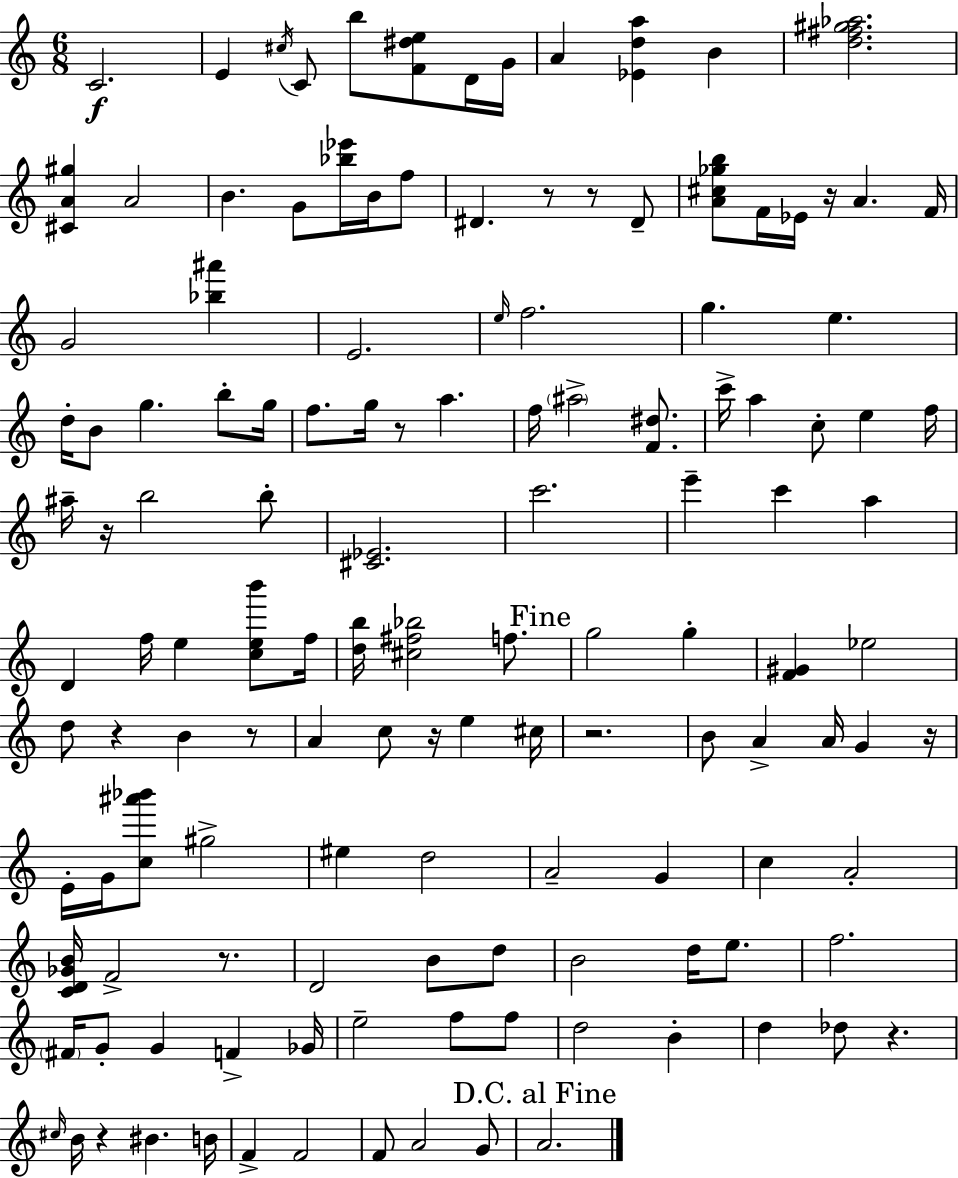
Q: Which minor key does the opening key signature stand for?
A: A minor